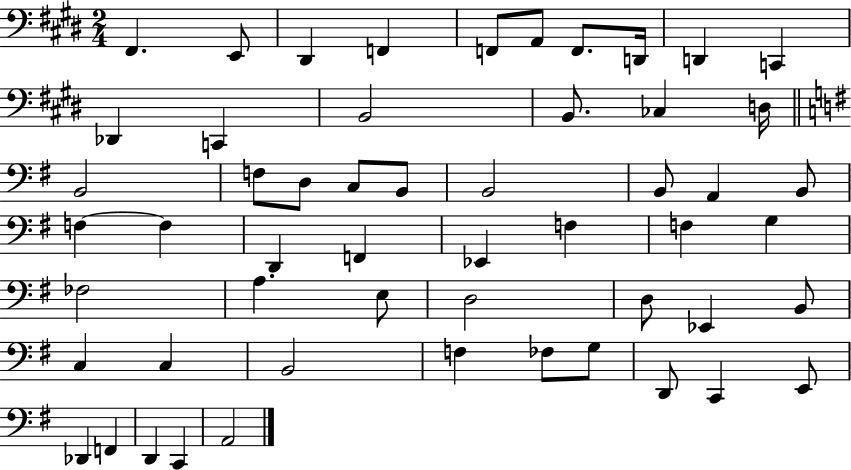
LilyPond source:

{
  \clef bass
  \numericTimeSignature
  \time 2/4
  \key e \major
  fis,4. e,8 | dis,4 f,4 | f,8 a,8 f,8. d,16 | d,4 c,4 | \break des,4 c,4 | b,2 | b,8. ces4 d16 | \bar "||" \break \key e \minor b,2 | f8 d8 c8 b,8 | b,2 | b,8 a,4 b,8 | \break f4~ f4 | d,4 f,4 | ees,4 f4 | f4 g4 | \break fes2 | a4. e8 | d2 | d8 ees,4 b,8 | \break c4 c4 | b,2 | f4 fes8 g8 | d,8 c,4 e,8 | \break des,4 f,4 | d,4 c,4 | a,2 | \bar "|."
}